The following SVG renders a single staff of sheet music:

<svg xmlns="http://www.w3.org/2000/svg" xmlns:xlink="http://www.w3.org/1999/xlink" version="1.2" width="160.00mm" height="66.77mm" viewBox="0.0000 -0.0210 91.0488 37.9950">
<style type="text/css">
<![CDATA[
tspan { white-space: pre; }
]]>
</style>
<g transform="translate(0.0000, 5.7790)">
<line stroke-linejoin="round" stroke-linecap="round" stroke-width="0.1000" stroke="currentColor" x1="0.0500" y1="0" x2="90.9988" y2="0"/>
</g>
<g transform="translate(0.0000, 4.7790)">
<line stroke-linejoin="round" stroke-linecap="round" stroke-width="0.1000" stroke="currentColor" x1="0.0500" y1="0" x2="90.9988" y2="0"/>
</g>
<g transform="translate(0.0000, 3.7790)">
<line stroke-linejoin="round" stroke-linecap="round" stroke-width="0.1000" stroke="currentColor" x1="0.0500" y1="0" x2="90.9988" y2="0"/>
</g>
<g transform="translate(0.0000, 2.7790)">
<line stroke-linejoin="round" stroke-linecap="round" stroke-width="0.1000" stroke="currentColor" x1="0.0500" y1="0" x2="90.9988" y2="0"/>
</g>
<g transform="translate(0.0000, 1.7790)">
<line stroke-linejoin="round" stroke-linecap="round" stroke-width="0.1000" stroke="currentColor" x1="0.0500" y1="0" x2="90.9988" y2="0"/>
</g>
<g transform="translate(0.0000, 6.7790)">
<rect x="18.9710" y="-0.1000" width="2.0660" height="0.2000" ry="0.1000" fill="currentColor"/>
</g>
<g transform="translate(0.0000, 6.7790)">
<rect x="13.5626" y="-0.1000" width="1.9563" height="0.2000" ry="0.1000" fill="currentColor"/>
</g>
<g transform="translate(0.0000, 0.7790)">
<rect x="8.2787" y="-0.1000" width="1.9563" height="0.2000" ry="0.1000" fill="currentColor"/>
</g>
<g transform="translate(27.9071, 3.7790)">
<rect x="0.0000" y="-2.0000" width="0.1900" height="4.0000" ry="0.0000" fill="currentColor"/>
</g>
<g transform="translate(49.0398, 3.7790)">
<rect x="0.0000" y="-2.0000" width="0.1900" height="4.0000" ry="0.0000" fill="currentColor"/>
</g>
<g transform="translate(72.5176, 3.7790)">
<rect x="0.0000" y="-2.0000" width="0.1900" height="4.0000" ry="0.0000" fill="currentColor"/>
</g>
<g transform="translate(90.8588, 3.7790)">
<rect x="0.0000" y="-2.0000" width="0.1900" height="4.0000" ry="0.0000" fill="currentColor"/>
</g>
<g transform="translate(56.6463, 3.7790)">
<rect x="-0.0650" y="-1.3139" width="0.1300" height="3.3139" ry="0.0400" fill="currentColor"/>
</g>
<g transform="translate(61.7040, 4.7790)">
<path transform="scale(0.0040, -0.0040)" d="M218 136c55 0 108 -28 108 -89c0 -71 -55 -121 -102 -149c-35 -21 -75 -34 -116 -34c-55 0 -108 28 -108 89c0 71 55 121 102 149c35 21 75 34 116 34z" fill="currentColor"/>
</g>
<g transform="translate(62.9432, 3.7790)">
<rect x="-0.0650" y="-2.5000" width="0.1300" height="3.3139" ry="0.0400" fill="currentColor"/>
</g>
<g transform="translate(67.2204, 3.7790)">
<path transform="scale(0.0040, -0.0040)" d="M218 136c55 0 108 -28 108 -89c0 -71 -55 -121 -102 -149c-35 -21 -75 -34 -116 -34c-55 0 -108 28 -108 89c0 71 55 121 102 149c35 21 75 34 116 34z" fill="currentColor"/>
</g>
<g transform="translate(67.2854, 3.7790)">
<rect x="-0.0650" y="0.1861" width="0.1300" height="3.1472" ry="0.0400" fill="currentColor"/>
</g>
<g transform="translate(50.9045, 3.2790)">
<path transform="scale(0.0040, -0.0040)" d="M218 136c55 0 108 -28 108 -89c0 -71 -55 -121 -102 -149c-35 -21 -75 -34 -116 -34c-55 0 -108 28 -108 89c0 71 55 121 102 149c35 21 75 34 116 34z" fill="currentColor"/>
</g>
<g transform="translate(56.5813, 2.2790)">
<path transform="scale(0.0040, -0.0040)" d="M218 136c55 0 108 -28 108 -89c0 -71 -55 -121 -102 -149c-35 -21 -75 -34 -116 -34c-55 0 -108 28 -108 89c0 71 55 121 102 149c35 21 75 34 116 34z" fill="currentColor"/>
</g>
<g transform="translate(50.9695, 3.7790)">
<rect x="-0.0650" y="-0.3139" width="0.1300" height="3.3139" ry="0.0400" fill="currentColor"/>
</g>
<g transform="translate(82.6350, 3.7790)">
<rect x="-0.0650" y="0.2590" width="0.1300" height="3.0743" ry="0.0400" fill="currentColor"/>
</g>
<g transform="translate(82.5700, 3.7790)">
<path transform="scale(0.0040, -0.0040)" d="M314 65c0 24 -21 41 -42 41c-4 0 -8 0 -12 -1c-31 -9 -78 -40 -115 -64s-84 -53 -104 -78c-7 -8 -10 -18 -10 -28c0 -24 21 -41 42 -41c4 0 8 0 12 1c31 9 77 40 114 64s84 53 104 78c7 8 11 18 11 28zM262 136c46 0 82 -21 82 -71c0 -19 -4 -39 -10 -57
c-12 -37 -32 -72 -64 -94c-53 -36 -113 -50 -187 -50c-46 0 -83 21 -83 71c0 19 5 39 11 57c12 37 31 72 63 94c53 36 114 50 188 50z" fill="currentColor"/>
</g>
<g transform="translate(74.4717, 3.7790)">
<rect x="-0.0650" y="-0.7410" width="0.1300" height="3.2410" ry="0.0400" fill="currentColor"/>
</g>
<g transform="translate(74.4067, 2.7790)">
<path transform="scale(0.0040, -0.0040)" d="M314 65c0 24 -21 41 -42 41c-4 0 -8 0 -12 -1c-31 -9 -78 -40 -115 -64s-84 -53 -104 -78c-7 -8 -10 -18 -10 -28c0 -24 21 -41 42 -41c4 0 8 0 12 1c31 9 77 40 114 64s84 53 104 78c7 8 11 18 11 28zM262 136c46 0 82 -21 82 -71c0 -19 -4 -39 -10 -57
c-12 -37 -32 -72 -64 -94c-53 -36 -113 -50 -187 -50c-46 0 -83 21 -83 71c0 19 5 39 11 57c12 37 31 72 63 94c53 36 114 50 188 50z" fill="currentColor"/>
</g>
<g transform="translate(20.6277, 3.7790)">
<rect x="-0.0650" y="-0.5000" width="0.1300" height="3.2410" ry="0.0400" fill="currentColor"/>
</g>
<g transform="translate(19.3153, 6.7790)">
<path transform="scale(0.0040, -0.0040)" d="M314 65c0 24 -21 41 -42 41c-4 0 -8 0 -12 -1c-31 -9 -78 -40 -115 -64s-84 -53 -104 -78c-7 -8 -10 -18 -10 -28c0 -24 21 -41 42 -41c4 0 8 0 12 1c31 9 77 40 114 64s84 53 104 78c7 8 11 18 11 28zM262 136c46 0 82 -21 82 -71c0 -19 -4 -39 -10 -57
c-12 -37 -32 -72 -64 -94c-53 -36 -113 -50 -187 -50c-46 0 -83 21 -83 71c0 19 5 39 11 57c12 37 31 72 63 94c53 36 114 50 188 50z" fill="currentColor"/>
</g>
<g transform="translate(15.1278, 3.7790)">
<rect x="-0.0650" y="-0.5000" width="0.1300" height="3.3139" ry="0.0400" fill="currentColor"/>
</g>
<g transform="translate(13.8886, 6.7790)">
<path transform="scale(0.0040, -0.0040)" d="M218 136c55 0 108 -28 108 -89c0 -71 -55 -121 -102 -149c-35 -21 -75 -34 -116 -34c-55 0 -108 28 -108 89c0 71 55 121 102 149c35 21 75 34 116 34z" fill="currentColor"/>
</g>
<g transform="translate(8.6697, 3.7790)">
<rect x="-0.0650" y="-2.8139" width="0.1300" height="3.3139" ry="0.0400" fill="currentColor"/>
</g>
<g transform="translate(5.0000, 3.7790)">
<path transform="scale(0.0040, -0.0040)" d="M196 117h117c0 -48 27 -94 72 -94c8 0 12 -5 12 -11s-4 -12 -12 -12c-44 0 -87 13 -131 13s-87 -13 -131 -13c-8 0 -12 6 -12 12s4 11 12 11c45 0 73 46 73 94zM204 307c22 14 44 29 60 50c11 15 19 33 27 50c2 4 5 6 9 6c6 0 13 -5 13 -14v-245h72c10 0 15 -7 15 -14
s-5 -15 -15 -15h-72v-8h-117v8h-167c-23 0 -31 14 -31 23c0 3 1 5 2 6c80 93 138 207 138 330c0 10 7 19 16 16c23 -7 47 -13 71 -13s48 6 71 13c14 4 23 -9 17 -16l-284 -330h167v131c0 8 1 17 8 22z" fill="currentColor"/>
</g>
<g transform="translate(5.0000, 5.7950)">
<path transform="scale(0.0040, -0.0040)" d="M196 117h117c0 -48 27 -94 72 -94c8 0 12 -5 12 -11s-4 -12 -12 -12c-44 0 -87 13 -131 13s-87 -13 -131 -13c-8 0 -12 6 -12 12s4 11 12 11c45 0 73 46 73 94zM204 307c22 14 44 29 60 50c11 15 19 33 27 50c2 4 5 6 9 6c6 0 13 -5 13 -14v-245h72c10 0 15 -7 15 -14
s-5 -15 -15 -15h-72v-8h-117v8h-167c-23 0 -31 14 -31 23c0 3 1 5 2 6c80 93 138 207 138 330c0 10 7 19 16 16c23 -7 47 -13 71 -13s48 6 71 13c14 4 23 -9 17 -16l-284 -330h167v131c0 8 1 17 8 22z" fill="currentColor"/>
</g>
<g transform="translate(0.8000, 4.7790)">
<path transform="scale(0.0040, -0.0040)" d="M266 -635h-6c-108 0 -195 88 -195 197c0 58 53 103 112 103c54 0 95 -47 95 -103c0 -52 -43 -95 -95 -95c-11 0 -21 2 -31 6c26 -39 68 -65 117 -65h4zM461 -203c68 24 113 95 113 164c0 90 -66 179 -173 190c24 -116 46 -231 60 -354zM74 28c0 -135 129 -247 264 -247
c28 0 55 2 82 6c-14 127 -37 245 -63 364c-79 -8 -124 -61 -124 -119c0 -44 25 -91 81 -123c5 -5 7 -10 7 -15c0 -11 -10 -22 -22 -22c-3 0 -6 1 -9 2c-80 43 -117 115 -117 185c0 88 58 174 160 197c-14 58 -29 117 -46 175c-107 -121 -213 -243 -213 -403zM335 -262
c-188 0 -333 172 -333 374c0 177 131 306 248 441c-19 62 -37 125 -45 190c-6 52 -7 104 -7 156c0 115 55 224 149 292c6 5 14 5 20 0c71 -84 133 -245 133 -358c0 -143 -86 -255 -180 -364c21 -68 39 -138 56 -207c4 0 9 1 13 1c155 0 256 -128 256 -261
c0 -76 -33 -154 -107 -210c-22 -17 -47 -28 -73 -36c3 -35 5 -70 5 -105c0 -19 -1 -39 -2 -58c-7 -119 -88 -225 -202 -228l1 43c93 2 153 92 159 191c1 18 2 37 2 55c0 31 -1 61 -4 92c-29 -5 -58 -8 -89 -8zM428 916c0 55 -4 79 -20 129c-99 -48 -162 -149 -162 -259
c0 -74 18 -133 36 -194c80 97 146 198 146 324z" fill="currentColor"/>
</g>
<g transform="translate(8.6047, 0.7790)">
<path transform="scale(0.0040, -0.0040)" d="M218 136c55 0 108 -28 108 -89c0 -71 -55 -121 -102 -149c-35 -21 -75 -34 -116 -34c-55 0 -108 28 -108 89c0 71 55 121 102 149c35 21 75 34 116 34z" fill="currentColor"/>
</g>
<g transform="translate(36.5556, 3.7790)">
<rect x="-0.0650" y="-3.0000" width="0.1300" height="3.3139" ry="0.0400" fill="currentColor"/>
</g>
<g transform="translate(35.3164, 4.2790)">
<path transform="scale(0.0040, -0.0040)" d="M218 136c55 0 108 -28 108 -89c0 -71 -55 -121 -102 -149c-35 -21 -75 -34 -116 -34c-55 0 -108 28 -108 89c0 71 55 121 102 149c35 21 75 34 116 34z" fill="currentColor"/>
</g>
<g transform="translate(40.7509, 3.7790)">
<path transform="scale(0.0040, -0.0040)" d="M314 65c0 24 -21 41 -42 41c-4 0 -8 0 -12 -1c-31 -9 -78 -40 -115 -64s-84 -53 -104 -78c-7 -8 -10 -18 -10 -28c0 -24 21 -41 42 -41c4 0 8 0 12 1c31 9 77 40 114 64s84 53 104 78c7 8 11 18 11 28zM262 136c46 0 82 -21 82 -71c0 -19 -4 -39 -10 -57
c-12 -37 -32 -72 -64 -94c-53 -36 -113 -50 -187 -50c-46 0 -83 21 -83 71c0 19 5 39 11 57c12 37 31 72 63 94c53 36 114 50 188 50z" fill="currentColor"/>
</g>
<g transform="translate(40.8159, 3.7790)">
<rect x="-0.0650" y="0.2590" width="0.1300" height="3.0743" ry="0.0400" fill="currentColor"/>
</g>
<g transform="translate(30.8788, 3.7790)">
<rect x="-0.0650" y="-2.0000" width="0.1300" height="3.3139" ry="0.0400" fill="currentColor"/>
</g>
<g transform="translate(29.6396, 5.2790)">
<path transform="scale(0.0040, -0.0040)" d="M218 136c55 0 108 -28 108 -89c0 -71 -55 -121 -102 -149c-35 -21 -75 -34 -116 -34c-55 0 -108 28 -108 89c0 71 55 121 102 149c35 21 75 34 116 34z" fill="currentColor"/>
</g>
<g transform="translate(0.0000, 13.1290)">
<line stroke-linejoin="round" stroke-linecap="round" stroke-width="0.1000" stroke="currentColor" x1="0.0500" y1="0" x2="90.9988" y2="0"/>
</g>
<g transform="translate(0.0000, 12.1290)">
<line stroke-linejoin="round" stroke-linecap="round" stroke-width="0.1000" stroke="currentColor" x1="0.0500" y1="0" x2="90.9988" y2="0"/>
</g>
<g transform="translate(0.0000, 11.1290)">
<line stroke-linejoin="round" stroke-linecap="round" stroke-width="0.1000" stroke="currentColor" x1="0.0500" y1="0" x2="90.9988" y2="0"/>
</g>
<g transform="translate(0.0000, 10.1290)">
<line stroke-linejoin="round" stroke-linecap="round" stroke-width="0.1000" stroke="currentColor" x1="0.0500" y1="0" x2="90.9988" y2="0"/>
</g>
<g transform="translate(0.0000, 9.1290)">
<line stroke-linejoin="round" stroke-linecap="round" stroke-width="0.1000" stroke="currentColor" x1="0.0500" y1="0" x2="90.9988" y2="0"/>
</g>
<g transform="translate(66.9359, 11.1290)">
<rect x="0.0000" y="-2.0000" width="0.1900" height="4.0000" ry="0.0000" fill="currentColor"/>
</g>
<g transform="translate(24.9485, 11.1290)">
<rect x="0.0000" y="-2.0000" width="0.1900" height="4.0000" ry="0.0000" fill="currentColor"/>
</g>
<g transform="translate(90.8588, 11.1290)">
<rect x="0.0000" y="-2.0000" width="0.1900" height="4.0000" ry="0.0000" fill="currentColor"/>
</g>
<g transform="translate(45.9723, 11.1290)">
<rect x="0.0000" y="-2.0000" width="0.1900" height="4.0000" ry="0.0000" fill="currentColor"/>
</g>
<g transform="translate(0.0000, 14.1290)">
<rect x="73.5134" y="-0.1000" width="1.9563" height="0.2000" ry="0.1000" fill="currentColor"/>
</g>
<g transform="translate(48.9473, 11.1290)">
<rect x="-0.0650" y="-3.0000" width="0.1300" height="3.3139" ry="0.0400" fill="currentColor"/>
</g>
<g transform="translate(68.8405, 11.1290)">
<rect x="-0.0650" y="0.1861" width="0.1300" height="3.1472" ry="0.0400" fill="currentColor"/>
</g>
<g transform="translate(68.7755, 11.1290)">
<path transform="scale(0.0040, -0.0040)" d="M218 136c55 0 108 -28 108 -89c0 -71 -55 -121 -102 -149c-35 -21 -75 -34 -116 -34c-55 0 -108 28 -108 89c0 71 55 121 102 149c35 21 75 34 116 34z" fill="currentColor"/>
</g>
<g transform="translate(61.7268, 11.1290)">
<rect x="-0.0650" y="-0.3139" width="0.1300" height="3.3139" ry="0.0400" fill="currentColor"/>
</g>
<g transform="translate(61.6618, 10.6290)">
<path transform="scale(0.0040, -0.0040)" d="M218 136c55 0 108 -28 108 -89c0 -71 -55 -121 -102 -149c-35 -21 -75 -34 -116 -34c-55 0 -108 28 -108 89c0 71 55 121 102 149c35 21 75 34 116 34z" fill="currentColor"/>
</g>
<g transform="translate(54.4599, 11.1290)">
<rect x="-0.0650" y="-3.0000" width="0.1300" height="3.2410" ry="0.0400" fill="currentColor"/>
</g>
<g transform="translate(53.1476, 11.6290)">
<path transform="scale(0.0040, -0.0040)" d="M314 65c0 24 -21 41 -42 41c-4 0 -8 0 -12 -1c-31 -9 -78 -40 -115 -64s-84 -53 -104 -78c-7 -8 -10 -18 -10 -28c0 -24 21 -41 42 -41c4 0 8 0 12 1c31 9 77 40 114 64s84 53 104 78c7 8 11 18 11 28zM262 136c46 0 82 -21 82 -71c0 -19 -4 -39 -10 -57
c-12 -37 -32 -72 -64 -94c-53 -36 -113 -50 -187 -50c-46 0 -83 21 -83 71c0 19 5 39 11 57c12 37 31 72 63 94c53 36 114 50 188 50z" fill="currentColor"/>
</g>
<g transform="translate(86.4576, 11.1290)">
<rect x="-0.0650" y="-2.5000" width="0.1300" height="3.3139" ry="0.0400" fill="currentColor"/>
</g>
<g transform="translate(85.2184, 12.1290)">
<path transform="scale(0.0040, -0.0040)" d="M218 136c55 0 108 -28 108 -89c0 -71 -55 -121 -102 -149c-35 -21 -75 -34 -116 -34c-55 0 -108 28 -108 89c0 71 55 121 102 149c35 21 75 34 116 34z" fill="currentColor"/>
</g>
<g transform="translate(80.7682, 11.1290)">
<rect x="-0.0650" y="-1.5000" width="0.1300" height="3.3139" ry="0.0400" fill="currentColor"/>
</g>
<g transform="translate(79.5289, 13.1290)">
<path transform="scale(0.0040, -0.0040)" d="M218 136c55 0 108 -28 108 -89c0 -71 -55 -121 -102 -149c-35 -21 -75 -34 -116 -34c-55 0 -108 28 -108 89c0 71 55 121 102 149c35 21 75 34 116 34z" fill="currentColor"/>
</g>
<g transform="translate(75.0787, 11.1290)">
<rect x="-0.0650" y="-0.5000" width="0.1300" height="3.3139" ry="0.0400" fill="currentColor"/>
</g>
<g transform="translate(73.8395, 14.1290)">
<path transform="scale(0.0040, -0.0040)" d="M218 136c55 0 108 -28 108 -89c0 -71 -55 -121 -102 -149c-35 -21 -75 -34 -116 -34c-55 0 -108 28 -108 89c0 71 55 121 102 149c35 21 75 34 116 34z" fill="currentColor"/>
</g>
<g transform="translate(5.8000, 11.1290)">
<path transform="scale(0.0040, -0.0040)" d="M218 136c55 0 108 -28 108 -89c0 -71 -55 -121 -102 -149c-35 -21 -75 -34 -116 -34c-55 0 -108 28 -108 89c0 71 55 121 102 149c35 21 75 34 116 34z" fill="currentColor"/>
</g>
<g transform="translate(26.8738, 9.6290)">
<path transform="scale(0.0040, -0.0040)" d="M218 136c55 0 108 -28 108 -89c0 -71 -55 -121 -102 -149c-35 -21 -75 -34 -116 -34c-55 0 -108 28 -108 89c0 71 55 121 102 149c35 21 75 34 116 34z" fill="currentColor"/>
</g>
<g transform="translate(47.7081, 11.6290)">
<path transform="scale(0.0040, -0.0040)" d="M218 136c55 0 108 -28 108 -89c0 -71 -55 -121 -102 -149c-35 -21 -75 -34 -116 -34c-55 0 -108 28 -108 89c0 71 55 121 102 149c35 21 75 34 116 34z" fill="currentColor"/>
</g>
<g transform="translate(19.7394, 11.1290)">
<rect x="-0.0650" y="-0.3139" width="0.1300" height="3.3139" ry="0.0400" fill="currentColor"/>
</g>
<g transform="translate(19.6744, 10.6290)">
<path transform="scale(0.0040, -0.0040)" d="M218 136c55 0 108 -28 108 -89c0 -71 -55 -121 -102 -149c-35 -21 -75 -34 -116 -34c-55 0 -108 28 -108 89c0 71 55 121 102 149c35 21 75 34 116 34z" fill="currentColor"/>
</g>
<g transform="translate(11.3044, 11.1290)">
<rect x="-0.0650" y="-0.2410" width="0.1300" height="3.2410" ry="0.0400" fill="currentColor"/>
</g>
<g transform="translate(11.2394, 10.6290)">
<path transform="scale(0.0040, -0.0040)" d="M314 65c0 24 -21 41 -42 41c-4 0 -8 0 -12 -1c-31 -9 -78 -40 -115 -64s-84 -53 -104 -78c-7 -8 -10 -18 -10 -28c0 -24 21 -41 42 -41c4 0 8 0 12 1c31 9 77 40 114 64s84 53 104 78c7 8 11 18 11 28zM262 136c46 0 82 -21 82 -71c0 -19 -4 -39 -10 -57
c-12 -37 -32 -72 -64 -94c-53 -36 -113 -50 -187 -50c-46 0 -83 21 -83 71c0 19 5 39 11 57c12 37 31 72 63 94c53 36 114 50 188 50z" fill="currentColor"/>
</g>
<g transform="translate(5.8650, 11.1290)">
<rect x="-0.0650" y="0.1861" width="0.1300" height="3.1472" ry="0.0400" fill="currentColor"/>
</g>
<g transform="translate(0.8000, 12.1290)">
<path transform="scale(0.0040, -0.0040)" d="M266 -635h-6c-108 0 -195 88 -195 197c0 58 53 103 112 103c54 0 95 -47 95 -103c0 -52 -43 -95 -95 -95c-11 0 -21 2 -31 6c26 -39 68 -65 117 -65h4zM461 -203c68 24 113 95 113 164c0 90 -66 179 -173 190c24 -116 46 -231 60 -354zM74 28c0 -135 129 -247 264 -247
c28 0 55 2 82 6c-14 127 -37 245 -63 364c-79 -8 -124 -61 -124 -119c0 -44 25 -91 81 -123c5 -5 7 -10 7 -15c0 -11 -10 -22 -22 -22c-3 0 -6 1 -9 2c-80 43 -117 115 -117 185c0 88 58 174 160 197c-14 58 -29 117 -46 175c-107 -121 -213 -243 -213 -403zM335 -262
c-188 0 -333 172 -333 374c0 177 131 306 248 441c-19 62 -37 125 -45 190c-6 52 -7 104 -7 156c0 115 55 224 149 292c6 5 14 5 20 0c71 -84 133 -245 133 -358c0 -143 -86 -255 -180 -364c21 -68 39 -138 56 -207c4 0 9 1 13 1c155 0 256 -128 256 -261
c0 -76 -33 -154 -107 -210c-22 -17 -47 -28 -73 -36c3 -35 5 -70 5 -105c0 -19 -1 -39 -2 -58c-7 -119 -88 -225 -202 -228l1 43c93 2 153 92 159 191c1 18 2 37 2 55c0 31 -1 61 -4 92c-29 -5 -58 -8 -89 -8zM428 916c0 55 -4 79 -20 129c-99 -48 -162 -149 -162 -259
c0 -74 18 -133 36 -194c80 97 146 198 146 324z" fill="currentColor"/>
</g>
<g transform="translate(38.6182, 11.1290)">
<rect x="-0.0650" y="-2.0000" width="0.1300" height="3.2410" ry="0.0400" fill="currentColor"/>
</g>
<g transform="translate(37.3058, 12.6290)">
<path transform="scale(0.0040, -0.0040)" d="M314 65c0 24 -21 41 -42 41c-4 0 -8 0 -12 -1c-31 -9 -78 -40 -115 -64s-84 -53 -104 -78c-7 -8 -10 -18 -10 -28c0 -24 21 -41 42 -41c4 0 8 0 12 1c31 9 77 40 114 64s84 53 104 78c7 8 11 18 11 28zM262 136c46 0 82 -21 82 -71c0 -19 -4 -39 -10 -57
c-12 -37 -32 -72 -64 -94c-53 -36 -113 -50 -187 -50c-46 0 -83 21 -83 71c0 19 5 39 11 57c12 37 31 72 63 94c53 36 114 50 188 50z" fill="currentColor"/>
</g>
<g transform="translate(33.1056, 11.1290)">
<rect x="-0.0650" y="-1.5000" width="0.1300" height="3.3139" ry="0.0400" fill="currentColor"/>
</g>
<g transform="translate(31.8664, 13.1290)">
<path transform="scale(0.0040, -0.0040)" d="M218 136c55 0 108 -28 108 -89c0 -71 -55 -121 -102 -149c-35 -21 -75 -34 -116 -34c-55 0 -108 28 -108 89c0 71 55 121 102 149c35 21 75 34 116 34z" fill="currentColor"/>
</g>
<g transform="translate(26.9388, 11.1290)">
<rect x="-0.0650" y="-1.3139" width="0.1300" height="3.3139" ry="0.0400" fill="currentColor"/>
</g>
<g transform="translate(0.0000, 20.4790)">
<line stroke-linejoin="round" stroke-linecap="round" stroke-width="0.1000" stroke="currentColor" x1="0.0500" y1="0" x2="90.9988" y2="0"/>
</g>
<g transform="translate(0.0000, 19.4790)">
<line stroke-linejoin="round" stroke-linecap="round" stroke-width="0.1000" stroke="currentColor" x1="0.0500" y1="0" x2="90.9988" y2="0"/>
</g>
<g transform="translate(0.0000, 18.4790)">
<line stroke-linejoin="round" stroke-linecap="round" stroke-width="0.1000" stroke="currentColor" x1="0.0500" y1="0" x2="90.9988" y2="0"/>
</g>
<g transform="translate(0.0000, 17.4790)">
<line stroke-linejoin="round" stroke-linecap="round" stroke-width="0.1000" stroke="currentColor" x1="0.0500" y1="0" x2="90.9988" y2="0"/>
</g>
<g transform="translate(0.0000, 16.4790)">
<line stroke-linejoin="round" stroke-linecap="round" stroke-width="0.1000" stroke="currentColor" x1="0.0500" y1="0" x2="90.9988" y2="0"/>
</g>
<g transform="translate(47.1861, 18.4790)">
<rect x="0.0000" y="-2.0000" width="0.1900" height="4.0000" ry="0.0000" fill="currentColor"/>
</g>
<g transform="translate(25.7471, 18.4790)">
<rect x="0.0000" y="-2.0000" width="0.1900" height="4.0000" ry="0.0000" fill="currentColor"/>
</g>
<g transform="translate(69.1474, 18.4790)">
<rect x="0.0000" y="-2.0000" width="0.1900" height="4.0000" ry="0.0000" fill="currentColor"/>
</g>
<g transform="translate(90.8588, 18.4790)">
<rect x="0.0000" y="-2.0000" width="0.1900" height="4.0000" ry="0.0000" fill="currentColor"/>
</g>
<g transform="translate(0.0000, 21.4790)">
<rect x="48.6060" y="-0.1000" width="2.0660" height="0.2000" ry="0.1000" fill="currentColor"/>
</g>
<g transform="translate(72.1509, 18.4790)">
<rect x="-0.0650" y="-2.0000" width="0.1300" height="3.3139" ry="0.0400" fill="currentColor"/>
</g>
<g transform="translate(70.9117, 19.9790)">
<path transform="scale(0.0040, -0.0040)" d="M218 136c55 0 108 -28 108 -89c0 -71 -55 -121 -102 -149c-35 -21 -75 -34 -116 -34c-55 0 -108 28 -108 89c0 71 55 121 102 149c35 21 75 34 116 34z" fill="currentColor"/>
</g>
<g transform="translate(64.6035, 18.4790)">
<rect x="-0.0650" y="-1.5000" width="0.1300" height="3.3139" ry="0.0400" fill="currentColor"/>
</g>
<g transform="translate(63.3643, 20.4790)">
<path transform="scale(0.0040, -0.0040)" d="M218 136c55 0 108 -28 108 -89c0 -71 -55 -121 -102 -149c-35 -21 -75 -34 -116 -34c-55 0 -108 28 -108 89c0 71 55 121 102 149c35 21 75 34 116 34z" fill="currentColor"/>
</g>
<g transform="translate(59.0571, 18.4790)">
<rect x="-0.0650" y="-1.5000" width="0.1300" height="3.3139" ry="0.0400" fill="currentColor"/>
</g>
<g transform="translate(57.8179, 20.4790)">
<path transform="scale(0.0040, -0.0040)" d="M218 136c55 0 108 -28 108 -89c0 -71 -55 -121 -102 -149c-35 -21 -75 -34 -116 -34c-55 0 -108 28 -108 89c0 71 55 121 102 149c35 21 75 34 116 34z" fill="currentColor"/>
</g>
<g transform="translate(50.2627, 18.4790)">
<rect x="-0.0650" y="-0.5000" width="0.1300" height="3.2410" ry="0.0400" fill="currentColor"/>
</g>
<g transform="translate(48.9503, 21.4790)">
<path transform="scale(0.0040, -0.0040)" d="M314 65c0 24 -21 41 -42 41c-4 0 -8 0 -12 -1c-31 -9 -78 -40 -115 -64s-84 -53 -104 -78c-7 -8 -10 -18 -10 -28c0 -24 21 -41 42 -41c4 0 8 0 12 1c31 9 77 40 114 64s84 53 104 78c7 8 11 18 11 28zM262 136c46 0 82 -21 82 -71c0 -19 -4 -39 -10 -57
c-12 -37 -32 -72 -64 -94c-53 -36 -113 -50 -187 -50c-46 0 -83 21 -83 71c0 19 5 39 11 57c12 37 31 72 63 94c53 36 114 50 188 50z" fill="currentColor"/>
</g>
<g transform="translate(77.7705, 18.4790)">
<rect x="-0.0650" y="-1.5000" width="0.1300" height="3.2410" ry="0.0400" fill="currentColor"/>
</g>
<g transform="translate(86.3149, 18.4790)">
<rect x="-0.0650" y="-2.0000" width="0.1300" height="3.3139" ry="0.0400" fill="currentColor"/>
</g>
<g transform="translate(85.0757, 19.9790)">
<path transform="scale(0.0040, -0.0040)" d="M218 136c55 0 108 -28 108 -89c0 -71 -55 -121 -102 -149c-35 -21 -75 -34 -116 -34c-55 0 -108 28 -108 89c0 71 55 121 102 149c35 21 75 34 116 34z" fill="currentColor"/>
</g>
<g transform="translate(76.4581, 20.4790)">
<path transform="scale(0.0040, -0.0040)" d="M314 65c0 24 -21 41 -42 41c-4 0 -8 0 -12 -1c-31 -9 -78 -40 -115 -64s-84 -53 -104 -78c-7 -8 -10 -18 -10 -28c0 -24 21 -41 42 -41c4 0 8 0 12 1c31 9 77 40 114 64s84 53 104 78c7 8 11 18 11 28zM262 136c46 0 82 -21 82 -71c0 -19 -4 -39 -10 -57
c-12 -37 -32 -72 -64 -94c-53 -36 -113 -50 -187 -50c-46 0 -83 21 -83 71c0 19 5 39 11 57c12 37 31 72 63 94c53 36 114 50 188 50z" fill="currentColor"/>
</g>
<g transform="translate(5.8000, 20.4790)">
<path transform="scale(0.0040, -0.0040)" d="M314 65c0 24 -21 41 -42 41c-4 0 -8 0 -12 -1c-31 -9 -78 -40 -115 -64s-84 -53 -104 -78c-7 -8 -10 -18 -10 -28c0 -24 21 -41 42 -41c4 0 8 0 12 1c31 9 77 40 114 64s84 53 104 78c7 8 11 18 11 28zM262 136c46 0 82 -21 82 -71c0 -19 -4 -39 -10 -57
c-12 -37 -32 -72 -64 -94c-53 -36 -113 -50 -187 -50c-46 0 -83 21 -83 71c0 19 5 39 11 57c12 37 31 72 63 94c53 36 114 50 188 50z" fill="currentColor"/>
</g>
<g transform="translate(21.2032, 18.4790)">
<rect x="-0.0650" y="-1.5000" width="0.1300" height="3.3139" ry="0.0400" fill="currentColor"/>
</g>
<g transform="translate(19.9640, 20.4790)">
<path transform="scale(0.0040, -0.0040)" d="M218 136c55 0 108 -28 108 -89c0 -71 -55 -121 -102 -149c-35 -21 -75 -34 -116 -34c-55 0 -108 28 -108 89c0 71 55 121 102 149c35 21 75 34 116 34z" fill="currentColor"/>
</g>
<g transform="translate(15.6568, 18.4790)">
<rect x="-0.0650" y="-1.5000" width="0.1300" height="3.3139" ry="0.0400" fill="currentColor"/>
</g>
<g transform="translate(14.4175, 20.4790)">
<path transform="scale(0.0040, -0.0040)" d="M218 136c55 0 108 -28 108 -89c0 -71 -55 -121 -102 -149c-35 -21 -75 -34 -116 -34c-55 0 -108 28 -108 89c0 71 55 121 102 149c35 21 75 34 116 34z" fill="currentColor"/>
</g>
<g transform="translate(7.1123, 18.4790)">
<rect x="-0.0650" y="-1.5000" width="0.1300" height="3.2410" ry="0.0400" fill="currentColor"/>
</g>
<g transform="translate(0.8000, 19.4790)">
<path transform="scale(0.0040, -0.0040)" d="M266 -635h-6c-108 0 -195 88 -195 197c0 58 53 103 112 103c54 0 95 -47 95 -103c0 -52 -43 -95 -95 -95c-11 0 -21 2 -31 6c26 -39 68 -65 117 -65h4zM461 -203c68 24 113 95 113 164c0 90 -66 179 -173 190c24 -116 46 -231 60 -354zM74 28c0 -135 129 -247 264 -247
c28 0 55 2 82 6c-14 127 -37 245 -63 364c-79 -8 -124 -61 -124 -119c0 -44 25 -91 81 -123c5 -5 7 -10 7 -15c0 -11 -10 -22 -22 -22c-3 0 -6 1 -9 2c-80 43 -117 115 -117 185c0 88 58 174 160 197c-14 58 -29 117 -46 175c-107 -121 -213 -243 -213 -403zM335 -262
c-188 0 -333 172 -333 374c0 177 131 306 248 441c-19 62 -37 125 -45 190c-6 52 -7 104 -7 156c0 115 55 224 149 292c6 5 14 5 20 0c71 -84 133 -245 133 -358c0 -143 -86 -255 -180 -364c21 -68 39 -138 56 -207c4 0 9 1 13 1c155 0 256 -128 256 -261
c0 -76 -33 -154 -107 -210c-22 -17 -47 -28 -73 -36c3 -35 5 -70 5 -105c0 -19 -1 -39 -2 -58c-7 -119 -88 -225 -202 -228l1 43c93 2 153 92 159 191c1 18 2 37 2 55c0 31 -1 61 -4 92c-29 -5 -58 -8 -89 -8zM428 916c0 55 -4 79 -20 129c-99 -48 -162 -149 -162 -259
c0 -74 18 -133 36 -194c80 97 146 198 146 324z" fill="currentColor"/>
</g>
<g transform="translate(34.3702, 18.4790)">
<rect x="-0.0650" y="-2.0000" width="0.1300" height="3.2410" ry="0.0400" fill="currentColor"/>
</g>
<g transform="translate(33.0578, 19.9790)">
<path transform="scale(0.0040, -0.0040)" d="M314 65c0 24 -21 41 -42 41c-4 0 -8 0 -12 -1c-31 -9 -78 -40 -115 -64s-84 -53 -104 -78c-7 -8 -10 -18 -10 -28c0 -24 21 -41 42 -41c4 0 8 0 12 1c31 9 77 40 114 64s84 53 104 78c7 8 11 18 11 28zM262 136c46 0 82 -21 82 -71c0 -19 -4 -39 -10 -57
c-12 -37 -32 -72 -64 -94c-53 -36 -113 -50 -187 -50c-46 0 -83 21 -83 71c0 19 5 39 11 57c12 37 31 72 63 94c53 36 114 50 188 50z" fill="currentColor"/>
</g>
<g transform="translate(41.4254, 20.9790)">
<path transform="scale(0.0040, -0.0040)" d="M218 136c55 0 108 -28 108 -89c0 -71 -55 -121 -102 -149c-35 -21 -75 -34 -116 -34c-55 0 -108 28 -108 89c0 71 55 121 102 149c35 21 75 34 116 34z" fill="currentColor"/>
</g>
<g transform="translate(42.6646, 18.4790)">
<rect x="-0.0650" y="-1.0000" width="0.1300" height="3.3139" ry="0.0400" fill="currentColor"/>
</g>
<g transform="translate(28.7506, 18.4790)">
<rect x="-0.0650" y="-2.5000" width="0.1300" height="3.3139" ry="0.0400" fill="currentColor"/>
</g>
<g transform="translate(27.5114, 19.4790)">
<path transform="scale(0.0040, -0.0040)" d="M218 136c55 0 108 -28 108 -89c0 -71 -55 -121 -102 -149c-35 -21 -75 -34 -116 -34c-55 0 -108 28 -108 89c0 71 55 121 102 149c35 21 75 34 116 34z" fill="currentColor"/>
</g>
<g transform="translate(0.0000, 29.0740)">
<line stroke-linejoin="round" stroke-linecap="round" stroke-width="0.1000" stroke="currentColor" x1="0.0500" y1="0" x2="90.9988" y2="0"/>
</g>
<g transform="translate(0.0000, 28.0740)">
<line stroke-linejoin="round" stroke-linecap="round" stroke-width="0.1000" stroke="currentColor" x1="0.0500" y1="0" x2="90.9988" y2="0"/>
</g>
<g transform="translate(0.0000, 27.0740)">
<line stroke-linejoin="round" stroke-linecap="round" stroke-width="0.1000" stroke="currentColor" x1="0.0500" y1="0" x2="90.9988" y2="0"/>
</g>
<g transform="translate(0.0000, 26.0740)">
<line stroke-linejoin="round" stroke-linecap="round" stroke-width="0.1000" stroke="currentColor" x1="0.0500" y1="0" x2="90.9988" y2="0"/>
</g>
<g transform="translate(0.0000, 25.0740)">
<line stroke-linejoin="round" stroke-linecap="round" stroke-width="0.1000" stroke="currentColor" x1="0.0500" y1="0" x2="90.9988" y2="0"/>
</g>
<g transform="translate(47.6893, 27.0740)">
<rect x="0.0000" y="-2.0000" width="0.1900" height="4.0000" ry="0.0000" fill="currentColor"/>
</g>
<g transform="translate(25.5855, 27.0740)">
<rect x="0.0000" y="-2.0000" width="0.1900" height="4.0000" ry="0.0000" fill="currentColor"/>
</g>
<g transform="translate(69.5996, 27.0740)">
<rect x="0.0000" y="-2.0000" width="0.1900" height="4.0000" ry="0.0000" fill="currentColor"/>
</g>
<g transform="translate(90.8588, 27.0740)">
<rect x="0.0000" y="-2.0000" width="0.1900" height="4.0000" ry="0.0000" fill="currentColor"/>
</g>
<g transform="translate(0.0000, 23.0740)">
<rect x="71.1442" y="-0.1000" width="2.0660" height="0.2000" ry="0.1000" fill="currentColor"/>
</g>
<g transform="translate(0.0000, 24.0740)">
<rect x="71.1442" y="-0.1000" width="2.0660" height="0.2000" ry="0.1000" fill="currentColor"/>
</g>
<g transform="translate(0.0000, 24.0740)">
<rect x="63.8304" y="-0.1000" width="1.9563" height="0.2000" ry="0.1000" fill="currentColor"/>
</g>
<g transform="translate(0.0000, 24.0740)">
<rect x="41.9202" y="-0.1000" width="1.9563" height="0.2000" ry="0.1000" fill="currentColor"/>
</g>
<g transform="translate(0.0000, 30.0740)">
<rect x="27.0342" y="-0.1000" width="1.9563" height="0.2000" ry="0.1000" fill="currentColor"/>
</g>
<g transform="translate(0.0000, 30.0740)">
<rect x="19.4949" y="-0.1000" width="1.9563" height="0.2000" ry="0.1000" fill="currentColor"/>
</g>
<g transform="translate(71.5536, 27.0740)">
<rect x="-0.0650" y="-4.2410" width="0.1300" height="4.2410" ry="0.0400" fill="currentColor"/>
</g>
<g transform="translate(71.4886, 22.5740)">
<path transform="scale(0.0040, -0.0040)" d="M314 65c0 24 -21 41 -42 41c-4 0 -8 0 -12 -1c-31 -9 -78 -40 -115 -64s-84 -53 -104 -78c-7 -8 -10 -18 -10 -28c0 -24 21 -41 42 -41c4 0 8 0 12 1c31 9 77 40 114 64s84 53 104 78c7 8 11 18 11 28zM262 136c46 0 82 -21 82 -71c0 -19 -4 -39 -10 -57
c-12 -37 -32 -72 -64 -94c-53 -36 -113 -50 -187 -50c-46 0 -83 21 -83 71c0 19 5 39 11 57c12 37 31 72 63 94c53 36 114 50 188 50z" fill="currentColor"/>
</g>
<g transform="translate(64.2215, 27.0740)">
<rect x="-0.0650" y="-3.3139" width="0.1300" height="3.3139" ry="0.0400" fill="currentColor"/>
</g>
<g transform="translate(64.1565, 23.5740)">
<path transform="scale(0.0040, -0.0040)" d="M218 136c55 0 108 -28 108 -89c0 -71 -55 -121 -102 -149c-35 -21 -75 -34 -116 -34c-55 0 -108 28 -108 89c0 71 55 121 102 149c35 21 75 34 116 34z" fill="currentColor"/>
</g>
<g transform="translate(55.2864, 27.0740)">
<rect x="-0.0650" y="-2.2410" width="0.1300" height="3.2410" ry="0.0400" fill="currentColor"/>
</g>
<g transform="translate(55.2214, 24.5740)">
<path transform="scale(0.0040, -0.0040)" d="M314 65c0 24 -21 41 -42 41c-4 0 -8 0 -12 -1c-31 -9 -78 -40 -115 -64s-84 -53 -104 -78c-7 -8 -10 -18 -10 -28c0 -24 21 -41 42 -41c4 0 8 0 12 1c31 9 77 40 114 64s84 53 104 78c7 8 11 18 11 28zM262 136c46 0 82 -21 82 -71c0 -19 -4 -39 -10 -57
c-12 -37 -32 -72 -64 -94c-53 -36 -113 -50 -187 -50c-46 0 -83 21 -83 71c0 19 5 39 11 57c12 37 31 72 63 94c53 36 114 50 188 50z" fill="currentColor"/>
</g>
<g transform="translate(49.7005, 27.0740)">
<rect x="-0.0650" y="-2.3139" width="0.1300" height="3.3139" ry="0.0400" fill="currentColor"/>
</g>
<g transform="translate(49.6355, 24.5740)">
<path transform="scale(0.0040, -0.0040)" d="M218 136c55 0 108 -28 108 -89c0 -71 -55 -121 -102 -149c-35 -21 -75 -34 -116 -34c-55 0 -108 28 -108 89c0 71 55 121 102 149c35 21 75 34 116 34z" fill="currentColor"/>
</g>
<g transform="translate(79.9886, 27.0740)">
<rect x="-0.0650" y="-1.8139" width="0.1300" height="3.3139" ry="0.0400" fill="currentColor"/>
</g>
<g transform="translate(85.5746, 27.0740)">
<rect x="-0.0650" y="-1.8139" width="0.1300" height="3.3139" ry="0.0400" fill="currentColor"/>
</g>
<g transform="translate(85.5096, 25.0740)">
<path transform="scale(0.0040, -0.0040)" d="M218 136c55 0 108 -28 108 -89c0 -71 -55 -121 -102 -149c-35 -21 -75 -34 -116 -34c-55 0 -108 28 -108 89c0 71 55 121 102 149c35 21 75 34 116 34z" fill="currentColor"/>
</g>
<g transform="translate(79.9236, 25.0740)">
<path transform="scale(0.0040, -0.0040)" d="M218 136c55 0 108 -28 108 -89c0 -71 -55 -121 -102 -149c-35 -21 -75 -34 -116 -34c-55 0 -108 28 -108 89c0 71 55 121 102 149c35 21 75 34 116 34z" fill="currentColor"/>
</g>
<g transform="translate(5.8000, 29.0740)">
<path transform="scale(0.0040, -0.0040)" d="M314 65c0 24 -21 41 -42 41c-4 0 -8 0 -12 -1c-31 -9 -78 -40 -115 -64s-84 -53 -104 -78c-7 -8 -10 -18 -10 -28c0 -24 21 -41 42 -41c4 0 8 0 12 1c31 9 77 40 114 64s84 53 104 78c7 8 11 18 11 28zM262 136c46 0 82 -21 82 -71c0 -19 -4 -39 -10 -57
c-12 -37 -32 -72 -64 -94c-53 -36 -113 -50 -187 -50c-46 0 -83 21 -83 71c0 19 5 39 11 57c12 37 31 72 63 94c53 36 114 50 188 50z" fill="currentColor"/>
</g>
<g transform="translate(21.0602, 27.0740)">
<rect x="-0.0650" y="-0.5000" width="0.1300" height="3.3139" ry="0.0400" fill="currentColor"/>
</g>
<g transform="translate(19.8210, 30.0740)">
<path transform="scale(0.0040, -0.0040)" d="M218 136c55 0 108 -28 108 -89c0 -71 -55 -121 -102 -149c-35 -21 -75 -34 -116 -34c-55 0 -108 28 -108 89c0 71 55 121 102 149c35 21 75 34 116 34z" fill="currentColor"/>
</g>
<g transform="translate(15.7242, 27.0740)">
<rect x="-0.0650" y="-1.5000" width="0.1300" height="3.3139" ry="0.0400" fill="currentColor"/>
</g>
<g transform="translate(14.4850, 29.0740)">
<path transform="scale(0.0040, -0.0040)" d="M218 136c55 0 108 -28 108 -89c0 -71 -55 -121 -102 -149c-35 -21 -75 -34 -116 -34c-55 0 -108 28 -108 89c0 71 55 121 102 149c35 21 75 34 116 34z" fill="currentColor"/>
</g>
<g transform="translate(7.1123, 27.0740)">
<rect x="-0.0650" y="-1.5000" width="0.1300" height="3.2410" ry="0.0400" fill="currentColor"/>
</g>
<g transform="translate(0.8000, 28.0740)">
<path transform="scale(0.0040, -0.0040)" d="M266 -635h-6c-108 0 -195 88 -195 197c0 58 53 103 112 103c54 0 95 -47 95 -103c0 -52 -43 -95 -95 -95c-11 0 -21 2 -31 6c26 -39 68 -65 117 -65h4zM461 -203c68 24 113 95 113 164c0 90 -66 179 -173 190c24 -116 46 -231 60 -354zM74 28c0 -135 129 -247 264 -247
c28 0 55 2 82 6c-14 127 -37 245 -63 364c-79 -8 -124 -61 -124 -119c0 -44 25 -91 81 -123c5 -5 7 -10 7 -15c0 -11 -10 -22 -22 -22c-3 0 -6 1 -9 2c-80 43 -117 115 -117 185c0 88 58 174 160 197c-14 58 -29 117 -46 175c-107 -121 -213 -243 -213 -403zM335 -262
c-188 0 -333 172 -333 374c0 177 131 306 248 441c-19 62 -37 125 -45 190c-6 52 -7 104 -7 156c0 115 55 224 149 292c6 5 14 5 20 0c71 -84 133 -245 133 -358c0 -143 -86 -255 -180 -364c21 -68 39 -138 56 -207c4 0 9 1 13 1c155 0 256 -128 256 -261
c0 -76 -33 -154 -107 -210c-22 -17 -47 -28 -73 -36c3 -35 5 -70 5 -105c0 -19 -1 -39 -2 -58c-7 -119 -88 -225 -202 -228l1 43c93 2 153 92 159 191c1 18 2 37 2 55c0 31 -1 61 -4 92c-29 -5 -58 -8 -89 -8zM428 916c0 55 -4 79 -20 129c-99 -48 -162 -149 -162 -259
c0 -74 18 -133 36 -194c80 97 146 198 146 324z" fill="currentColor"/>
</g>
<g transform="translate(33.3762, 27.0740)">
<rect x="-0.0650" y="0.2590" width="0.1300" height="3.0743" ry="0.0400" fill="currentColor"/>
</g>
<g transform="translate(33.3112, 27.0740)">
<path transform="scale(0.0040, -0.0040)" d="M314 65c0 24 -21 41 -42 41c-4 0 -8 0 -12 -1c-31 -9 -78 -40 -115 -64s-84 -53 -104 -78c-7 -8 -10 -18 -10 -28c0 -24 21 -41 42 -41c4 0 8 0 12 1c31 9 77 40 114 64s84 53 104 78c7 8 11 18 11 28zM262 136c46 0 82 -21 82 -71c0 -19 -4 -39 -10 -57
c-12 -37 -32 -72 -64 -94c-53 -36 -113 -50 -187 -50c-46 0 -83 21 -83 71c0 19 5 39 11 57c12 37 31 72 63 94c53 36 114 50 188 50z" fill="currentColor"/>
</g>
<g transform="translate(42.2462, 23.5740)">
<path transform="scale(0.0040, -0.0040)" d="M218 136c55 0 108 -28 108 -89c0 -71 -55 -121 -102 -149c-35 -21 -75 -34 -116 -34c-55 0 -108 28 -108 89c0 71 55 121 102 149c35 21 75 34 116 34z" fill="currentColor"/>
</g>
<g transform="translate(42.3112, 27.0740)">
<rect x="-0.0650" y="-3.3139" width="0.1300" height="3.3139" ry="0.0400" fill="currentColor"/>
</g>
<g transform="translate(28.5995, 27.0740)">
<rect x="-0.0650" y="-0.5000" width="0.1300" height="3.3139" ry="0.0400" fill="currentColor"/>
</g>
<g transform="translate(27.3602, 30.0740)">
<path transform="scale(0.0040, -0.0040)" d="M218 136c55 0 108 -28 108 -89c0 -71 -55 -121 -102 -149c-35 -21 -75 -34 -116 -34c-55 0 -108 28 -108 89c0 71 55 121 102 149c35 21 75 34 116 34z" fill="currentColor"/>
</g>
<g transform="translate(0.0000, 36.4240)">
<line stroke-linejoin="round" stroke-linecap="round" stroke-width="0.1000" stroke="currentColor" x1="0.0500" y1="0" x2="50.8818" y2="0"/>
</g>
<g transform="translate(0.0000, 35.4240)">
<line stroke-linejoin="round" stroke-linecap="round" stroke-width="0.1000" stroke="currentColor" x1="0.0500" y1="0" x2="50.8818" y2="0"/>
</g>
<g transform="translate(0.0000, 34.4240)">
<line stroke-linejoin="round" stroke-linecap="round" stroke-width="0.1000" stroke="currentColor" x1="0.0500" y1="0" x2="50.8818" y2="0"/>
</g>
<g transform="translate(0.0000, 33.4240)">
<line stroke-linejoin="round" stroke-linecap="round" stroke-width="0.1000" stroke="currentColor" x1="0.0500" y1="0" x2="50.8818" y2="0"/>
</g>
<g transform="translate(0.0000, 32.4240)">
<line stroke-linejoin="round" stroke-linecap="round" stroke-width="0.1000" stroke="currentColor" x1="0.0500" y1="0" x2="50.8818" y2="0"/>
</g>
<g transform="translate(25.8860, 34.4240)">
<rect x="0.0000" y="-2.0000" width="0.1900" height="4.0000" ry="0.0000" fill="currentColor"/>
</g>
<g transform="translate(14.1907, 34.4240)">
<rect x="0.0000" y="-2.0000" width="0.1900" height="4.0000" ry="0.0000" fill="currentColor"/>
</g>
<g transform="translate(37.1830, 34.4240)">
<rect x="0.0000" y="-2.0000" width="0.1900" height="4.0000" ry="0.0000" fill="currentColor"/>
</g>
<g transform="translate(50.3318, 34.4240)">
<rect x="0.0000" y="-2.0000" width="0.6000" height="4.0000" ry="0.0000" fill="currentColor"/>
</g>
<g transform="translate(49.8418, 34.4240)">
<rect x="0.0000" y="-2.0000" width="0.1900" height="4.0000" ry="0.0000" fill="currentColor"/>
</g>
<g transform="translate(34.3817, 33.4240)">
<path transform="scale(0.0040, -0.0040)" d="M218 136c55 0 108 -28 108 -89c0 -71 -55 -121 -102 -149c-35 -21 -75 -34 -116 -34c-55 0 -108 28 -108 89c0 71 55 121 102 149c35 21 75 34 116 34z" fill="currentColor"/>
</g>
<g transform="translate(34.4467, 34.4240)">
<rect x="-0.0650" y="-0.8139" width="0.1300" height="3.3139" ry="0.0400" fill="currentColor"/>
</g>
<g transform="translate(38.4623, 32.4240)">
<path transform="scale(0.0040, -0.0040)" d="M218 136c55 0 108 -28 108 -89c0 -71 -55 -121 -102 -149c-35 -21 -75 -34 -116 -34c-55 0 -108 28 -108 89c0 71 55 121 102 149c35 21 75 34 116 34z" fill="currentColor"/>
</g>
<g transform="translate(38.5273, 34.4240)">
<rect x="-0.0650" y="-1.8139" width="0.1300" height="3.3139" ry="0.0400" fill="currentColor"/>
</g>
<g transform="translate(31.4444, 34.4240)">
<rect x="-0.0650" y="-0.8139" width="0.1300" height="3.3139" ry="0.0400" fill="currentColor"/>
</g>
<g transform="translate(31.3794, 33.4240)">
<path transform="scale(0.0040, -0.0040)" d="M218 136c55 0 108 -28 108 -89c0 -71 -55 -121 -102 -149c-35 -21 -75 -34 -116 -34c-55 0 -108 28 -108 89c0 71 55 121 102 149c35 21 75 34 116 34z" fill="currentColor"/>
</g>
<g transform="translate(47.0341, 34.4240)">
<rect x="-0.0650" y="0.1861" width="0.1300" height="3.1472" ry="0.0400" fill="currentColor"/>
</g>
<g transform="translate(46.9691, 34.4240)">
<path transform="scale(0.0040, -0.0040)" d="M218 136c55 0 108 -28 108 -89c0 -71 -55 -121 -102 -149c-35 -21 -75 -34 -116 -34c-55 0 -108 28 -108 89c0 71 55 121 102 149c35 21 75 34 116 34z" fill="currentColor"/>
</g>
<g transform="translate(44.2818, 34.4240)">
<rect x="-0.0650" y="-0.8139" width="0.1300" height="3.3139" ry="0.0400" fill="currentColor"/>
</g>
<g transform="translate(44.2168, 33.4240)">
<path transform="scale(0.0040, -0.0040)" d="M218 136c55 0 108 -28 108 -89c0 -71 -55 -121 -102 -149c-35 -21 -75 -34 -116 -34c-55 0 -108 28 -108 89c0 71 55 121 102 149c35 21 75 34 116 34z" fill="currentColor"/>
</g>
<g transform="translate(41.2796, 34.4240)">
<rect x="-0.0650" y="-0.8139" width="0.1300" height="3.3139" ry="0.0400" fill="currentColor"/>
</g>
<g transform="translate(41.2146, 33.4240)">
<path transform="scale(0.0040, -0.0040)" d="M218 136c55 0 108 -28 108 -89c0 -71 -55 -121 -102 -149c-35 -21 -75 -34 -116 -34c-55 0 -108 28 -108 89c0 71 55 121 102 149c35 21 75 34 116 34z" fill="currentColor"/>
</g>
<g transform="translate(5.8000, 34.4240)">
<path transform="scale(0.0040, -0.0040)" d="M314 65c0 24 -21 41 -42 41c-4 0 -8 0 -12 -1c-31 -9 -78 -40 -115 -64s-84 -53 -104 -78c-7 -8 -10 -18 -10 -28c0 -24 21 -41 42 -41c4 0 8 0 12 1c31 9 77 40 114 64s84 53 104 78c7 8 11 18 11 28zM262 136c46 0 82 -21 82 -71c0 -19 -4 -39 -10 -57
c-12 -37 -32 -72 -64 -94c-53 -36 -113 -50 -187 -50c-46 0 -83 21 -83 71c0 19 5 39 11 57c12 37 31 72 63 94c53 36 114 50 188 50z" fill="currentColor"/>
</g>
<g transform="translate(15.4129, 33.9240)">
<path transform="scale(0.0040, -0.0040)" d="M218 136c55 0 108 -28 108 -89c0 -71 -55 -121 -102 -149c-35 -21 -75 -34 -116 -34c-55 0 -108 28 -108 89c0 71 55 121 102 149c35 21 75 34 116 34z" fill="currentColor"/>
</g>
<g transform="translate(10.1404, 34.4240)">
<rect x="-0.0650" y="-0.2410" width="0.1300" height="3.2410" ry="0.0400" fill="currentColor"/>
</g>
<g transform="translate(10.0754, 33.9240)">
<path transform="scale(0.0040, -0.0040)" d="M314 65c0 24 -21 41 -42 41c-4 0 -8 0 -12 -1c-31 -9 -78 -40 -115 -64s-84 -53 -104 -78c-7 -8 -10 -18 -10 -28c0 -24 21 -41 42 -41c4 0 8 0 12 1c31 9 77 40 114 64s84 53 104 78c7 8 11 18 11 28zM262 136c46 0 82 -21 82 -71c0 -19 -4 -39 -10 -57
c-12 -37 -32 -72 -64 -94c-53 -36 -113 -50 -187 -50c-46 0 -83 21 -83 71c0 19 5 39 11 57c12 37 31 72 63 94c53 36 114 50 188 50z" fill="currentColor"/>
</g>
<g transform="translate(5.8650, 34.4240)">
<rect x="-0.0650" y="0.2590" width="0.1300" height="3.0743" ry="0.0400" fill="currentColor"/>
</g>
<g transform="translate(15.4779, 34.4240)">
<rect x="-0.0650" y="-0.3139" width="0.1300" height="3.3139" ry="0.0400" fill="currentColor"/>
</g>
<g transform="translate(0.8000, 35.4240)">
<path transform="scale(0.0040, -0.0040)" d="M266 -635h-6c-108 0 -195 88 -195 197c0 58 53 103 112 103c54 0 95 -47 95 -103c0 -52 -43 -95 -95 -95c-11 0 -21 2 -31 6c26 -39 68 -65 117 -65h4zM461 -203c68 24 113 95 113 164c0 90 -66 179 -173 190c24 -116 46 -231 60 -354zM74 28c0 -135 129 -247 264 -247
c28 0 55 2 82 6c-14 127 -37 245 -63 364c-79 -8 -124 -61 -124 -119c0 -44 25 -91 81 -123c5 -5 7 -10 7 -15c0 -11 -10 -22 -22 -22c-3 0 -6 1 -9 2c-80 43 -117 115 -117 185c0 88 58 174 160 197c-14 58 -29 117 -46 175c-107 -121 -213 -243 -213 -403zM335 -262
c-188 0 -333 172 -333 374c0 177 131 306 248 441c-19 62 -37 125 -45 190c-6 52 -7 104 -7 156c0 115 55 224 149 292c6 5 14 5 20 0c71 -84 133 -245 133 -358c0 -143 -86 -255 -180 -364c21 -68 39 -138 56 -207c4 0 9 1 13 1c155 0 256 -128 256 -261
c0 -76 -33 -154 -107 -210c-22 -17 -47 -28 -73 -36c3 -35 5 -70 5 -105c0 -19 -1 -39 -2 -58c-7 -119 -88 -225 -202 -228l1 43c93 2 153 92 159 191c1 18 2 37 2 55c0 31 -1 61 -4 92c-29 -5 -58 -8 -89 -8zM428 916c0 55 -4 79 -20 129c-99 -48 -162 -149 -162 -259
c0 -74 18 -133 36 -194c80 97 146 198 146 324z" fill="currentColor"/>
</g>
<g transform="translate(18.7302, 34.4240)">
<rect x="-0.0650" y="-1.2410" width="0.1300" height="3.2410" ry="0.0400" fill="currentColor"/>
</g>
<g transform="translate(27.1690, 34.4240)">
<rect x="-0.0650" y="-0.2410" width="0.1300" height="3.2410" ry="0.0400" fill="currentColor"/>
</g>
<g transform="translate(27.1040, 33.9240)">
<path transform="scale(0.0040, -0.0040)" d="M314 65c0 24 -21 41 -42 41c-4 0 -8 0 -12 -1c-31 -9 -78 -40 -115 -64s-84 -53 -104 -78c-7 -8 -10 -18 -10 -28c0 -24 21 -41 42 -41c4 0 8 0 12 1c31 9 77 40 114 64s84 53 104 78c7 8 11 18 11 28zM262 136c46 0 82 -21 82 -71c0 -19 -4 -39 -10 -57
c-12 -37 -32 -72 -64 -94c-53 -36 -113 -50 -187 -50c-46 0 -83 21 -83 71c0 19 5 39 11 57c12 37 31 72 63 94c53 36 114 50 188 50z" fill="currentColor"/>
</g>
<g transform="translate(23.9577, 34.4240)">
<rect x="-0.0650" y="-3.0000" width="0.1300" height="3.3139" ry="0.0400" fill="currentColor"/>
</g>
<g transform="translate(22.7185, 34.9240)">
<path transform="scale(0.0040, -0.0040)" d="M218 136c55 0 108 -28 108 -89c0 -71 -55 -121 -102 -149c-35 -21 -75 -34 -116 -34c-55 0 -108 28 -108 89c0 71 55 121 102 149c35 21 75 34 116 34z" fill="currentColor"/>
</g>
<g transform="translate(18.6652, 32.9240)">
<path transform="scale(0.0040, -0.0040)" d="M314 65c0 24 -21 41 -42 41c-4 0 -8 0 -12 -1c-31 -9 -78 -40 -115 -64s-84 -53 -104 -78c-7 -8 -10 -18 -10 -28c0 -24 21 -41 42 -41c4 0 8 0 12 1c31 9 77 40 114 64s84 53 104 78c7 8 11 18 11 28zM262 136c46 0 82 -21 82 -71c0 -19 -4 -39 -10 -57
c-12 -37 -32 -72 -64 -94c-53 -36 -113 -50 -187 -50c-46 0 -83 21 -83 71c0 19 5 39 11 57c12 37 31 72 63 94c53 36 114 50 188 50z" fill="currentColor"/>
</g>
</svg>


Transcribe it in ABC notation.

X:1
T:
M:4/4
L:1/8
K:C
a2 C2 C4 | F2 A2 B4 | c2 e2 G2 B2 | d4 B4 |
B2 c4 c2 | e2 E2 F4 | A2 A4 c2 | B2 C2 E2 G2 |
E4 E2 E2 | G2 F4 D2 | C4 E2 E2 | F2 E4 F2 |
E4 E2 C2 | C2 B4 b2 | g2 g4 b2 | d'4 f2 f2 |
B4 c4 | c2 e4 A2 | c4 d2 d2 | f2 d2 d2 B2 |]